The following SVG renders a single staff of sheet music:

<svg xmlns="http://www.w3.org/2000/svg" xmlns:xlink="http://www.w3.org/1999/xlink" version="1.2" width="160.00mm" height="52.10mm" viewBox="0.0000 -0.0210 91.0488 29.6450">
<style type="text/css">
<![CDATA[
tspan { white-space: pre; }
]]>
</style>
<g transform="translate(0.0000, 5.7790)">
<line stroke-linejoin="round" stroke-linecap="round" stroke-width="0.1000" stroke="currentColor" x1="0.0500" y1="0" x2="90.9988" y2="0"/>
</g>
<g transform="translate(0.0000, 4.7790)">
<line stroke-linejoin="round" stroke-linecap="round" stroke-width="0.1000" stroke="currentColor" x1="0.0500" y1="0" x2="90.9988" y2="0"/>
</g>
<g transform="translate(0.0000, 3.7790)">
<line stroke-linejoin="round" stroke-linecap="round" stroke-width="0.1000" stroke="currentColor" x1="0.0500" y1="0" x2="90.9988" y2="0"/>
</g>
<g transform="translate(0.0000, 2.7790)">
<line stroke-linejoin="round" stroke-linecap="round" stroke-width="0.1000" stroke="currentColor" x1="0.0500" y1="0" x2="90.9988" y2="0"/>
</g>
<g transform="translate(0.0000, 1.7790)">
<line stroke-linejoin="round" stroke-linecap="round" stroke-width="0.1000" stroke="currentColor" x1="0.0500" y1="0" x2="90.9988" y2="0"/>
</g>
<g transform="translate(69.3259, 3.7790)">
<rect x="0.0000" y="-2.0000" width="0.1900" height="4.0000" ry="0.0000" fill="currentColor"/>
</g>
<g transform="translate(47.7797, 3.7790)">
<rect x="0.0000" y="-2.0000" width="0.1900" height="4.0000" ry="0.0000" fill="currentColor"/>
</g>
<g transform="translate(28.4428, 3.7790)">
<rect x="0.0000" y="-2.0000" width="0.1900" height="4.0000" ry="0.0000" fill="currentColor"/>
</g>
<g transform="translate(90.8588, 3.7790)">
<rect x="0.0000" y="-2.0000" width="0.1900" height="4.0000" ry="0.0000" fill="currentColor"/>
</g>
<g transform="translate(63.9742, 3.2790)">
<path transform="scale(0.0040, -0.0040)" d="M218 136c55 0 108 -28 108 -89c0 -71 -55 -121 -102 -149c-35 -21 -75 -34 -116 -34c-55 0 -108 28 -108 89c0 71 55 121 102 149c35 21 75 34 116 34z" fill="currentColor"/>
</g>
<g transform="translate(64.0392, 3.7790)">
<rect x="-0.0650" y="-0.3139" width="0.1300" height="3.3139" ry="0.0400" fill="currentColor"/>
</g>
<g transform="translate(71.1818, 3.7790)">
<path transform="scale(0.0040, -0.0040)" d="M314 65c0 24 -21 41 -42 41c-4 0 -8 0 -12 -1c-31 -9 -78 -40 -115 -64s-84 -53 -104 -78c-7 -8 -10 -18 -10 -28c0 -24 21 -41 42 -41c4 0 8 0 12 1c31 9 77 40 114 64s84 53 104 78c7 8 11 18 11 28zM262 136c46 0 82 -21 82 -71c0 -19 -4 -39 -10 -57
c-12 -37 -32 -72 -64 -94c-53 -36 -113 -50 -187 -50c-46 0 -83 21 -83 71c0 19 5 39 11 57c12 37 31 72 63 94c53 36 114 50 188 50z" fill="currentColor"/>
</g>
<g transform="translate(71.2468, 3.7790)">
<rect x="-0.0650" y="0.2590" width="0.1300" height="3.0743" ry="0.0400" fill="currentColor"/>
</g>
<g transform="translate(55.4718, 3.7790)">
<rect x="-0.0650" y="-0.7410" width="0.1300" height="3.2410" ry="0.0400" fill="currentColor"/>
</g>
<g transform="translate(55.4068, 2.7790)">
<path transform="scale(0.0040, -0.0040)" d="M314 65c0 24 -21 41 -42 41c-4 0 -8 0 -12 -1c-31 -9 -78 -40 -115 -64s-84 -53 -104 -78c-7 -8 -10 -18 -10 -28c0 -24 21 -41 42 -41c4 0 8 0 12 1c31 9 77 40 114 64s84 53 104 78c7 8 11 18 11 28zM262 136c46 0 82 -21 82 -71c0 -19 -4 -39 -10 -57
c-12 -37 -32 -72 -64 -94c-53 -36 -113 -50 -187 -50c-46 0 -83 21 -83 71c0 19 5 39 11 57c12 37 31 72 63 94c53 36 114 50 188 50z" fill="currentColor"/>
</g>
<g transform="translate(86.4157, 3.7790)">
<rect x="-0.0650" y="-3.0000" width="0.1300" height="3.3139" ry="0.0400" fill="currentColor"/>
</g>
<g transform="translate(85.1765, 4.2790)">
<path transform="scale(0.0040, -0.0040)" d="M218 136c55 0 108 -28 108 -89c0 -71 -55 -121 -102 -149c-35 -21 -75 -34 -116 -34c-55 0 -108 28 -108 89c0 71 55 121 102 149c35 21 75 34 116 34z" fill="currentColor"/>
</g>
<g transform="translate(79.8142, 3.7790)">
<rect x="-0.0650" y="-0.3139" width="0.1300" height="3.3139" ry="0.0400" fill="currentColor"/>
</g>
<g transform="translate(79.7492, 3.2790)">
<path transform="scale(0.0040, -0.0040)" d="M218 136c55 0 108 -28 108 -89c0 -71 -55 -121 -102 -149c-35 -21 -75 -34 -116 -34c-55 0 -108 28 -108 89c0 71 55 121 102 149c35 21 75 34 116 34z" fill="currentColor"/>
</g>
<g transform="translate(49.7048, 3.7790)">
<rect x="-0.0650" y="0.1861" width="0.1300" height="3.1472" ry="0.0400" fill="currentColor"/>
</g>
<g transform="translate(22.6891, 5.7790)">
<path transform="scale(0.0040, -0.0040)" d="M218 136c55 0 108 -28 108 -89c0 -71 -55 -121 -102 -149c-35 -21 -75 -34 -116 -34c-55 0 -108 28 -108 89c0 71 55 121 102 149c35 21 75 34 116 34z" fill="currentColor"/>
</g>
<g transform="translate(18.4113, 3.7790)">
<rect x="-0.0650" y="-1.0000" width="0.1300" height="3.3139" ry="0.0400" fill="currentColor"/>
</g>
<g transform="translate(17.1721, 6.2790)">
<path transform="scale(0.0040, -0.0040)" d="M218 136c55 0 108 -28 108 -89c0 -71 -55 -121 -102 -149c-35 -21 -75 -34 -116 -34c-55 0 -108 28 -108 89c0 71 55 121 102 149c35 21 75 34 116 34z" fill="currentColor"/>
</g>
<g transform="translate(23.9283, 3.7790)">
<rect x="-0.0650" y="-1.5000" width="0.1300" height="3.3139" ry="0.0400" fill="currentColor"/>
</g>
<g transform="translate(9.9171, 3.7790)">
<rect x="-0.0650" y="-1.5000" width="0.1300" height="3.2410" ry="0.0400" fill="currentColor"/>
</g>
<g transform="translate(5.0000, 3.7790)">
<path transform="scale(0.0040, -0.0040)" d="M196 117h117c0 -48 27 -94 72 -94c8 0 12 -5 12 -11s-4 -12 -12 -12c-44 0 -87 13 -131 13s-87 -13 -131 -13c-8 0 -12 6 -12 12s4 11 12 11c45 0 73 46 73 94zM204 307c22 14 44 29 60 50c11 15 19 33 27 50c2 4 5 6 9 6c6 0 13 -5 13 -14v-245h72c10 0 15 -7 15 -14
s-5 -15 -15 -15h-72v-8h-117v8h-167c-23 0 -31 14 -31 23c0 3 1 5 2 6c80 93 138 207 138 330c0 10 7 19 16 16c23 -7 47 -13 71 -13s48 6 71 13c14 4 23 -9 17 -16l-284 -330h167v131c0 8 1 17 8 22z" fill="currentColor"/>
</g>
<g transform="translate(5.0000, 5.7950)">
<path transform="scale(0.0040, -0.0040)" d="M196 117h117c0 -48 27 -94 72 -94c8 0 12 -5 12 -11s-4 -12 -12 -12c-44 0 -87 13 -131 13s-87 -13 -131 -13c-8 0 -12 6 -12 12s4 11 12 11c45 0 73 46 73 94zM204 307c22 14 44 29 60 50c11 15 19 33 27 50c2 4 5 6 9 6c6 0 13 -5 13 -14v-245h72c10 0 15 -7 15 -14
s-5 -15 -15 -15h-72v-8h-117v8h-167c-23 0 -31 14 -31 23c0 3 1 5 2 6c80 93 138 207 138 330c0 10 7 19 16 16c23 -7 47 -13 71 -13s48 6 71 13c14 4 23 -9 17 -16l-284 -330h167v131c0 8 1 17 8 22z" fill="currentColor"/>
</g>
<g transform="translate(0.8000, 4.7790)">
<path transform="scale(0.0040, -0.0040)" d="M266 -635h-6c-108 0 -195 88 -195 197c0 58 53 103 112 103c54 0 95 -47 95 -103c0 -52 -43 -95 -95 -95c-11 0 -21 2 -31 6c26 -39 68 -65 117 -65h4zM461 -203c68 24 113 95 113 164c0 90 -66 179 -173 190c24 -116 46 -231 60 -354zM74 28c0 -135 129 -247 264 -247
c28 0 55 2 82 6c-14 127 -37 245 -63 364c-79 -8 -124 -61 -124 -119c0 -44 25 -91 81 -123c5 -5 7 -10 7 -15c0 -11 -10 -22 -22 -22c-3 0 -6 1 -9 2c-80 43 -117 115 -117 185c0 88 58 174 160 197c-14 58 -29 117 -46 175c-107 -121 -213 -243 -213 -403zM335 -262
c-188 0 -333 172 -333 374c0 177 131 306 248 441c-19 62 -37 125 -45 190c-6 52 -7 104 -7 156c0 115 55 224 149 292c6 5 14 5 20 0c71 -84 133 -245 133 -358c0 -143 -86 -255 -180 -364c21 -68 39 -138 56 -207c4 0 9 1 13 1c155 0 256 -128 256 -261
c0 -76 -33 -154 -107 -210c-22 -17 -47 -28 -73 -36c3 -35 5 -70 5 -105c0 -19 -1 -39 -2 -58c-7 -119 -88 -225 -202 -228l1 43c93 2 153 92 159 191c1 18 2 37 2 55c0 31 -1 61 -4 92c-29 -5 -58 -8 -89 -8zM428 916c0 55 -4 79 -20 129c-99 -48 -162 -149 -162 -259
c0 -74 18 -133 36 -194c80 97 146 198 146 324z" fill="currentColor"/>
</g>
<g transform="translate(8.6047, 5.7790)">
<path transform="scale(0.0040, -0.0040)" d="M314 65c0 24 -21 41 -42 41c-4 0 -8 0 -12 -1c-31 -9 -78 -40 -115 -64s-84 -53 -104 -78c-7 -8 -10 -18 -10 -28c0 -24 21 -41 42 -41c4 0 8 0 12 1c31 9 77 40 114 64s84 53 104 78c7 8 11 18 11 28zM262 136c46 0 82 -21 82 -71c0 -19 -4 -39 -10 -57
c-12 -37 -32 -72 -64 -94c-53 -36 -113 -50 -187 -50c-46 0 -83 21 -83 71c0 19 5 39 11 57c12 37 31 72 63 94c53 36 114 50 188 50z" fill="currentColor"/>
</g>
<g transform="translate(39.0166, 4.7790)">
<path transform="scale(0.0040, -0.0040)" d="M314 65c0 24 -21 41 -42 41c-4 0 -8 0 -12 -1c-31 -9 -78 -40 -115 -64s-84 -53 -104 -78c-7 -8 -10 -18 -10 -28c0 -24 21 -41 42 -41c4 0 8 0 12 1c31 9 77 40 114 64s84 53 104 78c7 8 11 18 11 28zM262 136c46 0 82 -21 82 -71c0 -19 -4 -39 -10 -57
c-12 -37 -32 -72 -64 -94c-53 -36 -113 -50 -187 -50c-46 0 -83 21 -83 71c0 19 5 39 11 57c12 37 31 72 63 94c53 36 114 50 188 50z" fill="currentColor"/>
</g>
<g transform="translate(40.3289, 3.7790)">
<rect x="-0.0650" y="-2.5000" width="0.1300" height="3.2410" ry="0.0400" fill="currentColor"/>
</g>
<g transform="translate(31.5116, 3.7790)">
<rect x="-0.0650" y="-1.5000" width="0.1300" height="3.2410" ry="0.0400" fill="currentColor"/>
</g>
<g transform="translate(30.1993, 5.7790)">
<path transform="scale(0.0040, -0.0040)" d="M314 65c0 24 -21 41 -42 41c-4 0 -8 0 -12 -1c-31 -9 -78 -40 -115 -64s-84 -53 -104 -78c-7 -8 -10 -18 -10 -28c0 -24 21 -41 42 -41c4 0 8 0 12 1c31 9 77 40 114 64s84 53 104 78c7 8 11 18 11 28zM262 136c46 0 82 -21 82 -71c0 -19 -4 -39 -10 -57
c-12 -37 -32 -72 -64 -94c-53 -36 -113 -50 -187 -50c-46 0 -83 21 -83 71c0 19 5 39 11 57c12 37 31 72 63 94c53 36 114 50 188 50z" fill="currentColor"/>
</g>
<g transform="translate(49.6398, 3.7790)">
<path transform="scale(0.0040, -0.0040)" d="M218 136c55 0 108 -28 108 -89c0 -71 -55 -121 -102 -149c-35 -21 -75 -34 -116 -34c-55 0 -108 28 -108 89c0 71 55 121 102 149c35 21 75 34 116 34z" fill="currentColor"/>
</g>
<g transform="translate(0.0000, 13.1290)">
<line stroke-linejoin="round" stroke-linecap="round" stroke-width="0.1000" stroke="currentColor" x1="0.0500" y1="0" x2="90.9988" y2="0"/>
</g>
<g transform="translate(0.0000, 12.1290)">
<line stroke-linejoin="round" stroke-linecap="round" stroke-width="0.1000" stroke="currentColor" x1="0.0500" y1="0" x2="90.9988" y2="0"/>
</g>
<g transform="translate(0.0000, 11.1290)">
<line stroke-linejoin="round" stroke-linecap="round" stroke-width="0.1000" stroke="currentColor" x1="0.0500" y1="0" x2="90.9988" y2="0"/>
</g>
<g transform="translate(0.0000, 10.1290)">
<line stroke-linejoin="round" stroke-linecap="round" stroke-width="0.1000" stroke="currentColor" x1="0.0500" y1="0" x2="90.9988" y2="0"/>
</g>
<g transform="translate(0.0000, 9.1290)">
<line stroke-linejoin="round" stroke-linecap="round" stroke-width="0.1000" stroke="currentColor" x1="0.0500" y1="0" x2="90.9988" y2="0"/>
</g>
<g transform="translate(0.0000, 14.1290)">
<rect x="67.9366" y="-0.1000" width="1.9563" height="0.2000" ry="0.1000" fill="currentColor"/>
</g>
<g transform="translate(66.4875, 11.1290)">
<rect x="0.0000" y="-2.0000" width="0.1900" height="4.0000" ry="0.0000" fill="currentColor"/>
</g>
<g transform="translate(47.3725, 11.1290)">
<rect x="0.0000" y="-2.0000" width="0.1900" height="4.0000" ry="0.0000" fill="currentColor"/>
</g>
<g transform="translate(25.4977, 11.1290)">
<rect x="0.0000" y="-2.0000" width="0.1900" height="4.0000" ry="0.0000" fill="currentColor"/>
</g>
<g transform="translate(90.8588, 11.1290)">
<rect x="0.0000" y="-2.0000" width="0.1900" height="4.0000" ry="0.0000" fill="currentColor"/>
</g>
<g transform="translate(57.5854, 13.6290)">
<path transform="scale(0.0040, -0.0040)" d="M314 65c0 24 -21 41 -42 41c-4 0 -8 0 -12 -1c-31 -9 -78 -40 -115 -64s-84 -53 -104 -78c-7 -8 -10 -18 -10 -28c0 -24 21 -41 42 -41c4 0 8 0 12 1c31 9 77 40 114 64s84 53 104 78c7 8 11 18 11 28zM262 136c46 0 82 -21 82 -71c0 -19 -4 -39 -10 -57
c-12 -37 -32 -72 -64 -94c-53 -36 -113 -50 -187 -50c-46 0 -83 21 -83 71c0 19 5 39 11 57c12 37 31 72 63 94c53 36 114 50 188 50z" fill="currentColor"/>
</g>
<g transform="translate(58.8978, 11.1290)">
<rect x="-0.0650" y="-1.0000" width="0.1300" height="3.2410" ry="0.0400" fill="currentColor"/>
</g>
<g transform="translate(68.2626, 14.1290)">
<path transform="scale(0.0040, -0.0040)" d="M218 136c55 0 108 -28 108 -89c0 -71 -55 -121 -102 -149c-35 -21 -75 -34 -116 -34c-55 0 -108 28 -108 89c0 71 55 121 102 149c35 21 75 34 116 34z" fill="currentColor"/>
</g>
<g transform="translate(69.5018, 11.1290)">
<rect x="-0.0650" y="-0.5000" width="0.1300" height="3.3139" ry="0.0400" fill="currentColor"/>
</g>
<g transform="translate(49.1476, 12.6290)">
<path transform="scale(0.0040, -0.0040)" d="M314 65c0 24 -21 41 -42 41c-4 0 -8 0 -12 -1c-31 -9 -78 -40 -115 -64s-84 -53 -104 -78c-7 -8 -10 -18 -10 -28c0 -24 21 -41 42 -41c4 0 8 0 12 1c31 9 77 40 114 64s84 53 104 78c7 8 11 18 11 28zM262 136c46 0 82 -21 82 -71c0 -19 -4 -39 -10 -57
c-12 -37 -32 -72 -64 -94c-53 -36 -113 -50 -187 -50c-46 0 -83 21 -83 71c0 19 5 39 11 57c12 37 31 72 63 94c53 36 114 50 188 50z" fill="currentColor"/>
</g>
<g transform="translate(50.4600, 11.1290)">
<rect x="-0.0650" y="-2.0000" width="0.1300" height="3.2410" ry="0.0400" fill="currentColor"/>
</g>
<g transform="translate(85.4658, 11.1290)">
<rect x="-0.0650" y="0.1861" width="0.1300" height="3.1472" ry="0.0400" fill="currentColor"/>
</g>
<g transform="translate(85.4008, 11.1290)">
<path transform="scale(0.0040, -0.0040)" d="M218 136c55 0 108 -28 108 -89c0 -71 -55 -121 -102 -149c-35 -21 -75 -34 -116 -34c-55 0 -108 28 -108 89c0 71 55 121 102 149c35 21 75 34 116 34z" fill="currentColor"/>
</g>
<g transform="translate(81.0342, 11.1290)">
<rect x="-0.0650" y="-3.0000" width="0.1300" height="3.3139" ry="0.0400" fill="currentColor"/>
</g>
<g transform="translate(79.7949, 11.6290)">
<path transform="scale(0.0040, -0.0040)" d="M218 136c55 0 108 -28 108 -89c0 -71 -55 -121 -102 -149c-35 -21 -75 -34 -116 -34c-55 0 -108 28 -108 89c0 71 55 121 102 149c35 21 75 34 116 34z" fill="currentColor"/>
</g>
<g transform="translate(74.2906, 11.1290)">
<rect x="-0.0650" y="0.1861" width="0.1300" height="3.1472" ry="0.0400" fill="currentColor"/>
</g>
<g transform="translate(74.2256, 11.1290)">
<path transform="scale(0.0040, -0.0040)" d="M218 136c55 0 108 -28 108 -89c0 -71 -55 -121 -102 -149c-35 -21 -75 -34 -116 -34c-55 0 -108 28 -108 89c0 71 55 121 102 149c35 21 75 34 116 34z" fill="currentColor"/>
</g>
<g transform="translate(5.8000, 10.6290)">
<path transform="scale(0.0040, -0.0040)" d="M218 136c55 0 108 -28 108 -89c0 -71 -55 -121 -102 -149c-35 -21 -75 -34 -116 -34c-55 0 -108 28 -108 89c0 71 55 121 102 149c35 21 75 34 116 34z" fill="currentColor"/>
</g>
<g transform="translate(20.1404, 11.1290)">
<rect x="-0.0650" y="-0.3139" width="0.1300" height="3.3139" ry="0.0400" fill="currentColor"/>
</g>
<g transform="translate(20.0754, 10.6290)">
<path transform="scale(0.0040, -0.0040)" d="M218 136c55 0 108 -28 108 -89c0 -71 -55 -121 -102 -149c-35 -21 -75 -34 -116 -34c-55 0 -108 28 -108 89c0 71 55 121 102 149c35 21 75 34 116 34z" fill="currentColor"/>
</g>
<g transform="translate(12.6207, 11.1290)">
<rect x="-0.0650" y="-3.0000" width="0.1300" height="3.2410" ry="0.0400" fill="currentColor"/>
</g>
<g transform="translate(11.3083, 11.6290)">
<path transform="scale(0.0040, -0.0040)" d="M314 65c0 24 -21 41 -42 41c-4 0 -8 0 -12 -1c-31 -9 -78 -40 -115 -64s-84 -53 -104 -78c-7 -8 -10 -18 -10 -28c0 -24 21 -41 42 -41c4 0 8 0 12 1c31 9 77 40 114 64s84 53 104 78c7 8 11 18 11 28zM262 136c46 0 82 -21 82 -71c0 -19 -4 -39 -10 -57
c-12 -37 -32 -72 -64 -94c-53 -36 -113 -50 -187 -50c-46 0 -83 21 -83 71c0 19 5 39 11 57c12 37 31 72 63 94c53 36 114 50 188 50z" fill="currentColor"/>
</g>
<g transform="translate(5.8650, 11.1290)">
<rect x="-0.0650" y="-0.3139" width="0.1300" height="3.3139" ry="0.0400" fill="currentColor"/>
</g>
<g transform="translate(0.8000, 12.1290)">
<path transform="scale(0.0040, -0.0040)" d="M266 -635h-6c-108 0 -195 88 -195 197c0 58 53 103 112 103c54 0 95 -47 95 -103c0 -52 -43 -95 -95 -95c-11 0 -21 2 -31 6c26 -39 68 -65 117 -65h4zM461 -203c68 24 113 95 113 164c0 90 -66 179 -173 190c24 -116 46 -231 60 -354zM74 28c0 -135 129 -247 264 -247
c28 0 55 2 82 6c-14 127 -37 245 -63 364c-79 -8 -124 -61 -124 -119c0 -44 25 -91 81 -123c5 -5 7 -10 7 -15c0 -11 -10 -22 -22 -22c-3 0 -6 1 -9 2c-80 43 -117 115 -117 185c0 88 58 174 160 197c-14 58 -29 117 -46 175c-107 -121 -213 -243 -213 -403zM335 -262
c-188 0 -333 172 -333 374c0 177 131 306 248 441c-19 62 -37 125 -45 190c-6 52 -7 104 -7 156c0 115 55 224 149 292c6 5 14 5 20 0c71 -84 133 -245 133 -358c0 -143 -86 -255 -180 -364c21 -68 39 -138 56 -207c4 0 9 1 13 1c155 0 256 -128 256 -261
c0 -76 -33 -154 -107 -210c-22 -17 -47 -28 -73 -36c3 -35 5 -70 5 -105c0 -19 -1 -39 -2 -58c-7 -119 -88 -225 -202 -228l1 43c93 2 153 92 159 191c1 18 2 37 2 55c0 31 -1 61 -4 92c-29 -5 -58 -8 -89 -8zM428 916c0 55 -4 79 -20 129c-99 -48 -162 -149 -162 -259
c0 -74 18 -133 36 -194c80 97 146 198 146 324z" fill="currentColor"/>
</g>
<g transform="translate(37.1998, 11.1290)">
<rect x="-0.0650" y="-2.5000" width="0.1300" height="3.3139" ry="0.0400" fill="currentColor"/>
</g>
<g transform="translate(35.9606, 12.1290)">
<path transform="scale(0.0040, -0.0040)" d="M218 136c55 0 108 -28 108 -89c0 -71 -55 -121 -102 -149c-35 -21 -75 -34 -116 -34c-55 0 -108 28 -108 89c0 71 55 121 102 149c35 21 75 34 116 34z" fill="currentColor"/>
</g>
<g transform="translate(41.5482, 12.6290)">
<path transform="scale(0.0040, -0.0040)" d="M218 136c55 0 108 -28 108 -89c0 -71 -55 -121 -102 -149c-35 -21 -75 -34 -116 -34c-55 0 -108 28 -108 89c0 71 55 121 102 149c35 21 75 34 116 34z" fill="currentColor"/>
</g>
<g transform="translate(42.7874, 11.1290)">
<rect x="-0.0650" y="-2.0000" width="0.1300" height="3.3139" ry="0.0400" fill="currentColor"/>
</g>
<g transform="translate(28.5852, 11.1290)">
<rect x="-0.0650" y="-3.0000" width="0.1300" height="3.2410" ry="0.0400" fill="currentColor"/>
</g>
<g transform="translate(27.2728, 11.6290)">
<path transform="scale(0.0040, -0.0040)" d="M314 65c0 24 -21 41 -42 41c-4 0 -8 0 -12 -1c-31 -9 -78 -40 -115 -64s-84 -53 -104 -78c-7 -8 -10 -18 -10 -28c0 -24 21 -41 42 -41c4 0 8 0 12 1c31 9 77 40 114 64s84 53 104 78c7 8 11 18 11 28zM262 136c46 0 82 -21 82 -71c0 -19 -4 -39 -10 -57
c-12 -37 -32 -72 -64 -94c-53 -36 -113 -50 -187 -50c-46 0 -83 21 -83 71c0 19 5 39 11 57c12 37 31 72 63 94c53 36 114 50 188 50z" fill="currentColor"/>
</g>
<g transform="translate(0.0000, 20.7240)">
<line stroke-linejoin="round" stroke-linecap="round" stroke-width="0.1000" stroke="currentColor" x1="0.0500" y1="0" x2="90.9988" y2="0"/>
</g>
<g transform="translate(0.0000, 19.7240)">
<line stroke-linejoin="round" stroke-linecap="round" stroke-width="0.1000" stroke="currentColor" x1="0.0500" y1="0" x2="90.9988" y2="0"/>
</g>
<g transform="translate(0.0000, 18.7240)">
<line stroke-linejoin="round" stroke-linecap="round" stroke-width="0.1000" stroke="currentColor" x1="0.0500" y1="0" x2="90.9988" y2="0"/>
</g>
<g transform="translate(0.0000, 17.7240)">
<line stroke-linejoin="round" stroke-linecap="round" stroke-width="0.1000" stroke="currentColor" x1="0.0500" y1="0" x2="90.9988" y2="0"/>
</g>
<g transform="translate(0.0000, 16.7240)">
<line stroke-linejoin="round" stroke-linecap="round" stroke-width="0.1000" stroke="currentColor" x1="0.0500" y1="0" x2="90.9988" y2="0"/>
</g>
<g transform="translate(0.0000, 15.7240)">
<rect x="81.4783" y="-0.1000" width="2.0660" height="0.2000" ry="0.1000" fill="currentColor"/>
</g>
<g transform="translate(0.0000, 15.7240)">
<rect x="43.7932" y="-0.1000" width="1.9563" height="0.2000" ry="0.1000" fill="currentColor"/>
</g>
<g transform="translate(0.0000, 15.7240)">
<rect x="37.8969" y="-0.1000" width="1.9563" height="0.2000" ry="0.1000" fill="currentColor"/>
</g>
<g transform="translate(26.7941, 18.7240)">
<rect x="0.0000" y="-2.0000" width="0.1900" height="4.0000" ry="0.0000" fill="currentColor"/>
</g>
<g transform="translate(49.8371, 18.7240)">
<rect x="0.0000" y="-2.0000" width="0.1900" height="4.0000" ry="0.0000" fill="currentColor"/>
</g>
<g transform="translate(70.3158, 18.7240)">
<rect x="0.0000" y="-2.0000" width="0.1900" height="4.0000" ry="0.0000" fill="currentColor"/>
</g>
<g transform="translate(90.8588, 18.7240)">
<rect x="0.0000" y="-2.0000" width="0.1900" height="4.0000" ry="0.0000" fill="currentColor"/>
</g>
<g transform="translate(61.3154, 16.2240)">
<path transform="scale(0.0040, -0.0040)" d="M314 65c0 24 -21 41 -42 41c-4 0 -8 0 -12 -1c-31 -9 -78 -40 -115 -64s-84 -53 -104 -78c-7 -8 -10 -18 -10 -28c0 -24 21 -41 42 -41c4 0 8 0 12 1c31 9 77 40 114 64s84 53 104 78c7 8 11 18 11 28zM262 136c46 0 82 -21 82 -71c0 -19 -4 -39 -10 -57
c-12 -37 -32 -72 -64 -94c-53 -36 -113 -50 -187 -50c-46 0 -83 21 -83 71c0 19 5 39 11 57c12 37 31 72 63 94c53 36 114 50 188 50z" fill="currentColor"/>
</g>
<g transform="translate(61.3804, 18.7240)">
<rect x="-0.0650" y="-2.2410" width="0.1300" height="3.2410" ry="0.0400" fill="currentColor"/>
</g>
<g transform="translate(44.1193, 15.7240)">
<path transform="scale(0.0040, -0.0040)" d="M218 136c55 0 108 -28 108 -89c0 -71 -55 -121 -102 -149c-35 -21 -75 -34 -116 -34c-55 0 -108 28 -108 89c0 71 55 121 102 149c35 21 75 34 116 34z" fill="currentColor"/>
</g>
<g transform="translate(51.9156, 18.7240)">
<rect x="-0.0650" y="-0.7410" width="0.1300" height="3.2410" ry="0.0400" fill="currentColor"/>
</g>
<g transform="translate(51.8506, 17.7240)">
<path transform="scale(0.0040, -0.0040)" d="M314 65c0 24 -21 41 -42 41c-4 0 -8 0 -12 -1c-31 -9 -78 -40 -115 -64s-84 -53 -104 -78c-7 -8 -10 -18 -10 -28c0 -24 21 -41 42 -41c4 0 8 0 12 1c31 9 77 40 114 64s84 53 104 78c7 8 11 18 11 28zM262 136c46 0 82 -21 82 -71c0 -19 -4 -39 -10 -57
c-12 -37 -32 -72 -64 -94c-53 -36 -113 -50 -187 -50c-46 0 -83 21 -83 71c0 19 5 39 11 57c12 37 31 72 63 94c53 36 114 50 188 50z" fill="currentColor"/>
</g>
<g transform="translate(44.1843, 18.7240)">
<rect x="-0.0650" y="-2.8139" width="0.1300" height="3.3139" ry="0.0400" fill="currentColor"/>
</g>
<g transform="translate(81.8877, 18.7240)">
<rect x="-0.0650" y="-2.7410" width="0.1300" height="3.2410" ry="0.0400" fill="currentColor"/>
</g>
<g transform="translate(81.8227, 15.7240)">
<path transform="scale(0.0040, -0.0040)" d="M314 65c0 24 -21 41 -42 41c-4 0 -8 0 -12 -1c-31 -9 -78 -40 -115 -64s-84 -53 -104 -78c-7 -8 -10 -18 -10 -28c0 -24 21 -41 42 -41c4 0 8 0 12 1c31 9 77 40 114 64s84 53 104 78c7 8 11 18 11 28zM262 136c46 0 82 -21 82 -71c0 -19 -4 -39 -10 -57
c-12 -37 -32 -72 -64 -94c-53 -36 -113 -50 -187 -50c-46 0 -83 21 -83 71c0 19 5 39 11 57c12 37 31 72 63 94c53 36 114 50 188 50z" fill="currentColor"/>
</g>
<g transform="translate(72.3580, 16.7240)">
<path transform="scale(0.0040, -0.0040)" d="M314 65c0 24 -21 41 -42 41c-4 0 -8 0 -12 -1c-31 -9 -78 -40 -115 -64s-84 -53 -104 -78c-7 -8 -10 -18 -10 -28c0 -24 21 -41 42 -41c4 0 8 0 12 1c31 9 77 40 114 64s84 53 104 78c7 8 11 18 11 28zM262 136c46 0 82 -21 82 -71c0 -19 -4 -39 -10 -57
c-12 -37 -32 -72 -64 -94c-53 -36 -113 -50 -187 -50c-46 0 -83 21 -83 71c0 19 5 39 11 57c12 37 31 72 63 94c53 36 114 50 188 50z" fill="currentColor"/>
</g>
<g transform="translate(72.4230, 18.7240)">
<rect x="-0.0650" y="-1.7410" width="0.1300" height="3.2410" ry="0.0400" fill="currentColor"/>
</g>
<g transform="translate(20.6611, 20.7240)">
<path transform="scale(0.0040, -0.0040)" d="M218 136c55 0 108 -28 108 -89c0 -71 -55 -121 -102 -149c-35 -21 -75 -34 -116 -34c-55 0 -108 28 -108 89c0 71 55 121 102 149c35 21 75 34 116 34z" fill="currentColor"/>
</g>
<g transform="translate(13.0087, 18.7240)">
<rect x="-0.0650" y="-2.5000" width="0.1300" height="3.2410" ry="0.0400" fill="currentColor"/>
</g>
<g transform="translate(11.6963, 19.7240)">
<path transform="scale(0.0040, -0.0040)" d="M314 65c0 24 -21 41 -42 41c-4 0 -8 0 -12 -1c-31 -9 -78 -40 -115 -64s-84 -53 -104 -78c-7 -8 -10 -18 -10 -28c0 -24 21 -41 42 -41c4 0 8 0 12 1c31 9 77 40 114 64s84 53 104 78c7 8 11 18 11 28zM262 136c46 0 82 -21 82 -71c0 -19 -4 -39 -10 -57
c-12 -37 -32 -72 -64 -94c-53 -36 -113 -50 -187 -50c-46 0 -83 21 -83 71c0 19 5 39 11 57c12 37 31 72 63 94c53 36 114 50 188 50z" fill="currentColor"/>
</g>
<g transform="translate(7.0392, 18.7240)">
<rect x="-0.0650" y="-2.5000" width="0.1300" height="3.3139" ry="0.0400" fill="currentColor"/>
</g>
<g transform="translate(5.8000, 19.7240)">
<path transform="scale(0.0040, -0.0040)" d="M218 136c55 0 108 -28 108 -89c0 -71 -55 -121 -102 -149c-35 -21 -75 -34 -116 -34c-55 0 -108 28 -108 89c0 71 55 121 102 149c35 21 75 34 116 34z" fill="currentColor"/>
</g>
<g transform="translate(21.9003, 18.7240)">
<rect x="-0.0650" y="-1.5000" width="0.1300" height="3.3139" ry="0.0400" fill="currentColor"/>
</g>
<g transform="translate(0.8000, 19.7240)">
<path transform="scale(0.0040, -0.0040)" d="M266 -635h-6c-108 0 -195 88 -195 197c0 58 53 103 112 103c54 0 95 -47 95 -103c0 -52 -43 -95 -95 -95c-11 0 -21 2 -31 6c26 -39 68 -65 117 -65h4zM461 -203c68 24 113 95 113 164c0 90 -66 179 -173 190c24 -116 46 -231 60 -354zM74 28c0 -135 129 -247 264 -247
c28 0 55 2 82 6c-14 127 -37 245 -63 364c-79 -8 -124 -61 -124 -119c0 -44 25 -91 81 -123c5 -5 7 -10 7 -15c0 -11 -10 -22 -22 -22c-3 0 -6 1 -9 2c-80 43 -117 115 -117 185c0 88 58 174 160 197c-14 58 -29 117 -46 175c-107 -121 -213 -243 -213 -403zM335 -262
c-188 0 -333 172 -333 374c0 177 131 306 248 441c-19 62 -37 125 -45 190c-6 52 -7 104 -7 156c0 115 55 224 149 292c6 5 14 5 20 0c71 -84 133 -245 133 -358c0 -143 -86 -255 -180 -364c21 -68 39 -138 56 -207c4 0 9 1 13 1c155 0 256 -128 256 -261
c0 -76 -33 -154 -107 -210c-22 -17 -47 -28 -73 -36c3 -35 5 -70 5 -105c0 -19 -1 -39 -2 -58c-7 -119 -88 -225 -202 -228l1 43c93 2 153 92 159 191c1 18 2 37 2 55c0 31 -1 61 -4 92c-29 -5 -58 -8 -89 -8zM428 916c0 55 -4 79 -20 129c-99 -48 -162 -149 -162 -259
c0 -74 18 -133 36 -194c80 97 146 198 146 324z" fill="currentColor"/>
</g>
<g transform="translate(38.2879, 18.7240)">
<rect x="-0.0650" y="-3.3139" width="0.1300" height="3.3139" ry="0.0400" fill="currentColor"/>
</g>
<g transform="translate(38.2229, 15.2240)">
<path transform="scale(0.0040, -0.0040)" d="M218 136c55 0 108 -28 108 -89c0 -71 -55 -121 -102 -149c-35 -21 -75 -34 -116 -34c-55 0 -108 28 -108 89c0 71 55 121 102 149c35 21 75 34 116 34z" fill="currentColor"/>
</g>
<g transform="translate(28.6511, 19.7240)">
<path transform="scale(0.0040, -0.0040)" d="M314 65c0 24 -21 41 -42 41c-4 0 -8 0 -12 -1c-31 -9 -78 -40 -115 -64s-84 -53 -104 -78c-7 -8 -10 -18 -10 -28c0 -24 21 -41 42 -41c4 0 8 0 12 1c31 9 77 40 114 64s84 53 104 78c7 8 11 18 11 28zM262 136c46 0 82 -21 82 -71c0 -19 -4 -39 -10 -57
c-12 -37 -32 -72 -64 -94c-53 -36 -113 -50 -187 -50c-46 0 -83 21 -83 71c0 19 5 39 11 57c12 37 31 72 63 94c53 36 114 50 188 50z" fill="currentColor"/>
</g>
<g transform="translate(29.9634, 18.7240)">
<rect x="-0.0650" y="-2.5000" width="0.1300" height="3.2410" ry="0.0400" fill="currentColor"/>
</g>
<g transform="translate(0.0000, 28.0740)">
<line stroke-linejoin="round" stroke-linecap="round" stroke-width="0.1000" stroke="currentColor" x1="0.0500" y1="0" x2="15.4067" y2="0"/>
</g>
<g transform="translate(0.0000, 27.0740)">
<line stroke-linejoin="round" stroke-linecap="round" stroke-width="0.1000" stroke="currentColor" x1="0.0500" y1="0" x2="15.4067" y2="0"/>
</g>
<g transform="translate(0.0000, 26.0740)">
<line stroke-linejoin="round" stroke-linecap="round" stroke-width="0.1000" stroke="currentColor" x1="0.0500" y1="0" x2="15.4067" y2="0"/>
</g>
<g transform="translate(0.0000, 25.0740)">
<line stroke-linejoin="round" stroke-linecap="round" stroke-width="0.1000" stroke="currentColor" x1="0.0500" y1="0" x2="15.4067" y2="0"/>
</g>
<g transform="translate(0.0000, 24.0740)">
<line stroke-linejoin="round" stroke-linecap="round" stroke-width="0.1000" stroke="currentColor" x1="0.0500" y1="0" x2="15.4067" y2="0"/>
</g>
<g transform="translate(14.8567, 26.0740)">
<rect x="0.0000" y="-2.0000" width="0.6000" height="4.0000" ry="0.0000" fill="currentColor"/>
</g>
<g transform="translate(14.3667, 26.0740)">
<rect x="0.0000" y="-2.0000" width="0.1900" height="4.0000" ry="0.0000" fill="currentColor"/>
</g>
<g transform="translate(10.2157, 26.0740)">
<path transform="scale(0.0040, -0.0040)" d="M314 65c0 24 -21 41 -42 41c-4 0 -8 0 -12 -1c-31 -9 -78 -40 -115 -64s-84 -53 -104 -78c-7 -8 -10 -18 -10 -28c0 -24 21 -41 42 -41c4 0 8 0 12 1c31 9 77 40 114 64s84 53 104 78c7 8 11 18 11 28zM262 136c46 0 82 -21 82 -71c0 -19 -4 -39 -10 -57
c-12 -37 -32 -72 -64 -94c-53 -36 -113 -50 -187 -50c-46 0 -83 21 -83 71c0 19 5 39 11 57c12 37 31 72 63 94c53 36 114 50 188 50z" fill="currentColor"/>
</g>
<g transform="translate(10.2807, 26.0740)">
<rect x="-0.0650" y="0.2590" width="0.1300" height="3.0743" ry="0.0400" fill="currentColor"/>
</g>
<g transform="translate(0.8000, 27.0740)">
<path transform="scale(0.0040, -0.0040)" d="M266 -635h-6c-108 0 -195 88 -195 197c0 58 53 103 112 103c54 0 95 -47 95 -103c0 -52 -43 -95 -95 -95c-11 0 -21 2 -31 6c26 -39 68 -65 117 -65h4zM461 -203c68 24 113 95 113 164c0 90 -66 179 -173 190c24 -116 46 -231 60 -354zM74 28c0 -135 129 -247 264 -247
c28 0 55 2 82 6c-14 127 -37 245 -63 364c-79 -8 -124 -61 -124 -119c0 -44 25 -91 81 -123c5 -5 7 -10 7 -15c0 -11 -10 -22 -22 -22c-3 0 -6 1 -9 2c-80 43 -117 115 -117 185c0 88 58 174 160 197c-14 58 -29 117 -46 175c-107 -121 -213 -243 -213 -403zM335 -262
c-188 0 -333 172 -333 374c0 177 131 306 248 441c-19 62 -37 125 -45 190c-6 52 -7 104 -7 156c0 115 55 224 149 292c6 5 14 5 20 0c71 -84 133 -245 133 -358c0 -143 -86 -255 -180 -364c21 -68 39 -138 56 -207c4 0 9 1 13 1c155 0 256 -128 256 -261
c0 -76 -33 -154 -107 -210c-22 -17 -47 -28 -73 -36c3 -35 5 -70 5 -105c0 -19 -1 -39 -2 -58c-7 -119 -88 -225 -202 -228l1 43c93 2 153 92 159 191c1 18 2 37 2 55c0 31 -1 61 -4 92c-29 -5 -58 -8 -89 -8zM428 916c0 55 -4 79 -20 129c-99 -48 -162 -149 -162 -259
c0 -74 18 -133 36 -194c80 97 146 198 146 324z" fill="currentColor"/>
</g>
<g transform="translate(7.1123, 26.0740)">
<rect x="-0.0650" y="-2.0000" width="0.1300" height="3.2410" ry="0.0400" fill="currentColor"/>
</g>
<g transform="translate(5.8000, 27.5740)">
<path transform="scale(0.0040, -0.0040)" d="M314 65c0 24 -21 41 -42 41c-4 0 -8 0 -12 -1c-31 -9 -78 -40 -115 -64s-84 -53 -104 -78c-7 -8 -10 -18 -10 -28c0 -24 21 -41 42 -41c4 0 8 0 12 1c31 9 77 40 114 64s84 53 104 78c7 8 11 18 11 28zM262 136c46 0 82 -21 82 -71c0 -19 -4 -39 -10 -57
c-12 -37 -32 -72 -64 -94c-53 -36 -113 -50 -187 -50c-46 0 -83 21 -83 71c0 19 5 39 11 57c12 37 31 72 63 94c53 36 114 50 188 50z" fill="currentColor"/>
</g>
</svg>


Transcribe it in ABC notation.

X:1
T:
M:4/4
L:1/8
K:C
E4 D2 E2 | E4 G4 | B2 d4 c2 | B4 c2 A2 |
c2 A4 c2 | A4 G2 F2 | F4 D4 | C2 B2 A2 B2 |
G2 G4 E2 | G4 b2 a2 | d4 g4 | f4 a4 |
F4 B4 |]